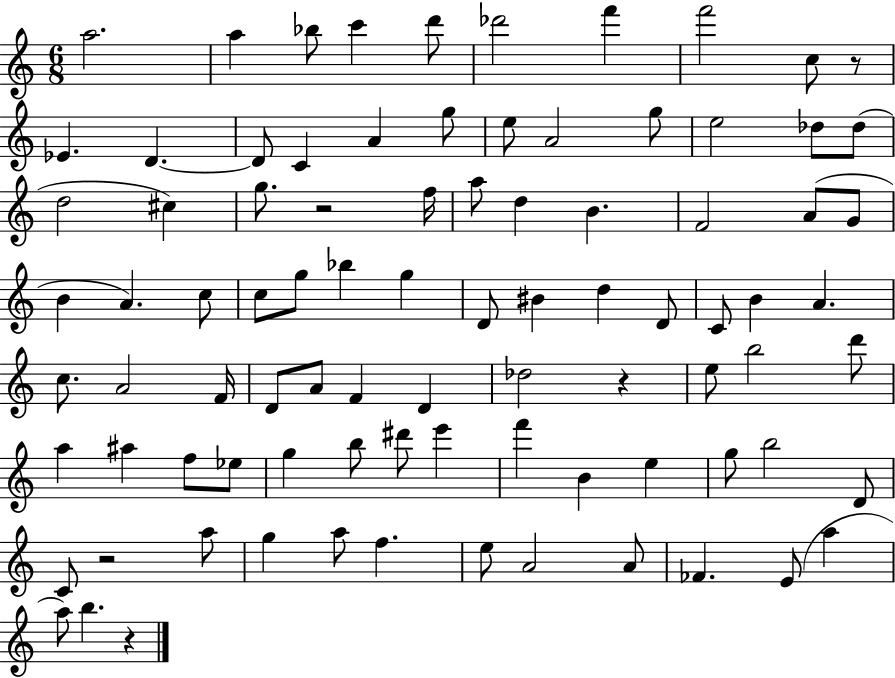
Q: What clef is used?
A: treble